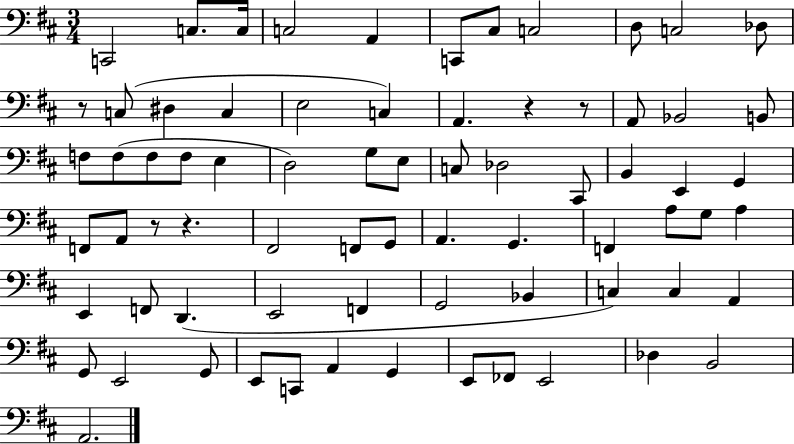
X:1
T:
M:3/4
L:1/8
K:D clef=bass
=C,,4 =C,3/2 =C,/2 | =C,4 A,,2 | =C,, ^C, =C,4 | D, =C,4 _D, |
z (=C, ^D,2 =C,2 | E,4 =C,2) | A,,3 z2 z | A,, _B,,4 =B,, |
=F, (=F, =F, =F, E,2 | D,4) G, E, | =C, _D,4 ^C,, | B,,2 E,,2 G,,2 |
=F,, A,, z z3 | F,,4 =F,, G,, | A,,3 G,,3 | =F,,2 A, G, A,2 |
E,,2 =F,, (D,,3 | E,,4 =F,,2 | G,,4 _B,,2 | =C,2) =C,2 A,,2 |
G,, E,,4 G,, | E,, =C,, A,,2 G,,2 | E,, _F,, E,,4 | _D,2 B,,4 |
A,,6 |]